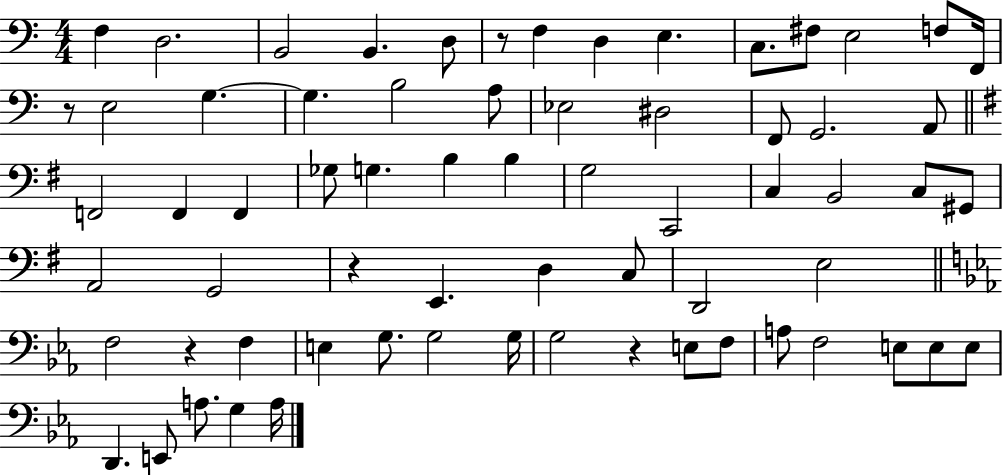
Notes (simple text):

F3/q D3/h. B2/h B2/q. D3/e R/e F3/q D3/q E3/q. C3/e. F#3/e E3/h F3/e F2/s R/e E3/h G3/q. G3/q. B3/h A3/e Eb3/h D#3/h F2/e G2/h. A2/e F2/h F2/q F2/q Gb3/e G3/q. B3/q B3/q G3/h C2/h C3/q B2/h C3/e G#2/e A2/h G2/h R/q E2/q. D3/q C3/e D2/h E3/h F3/h R/q F3/q E3/q G3/e. G3/h G3/s G3/h R/q E3/e F3/e A3/e F3/h E3/e E3/e E3/e D2/q. E2/e A3/e. G3/q A3/s